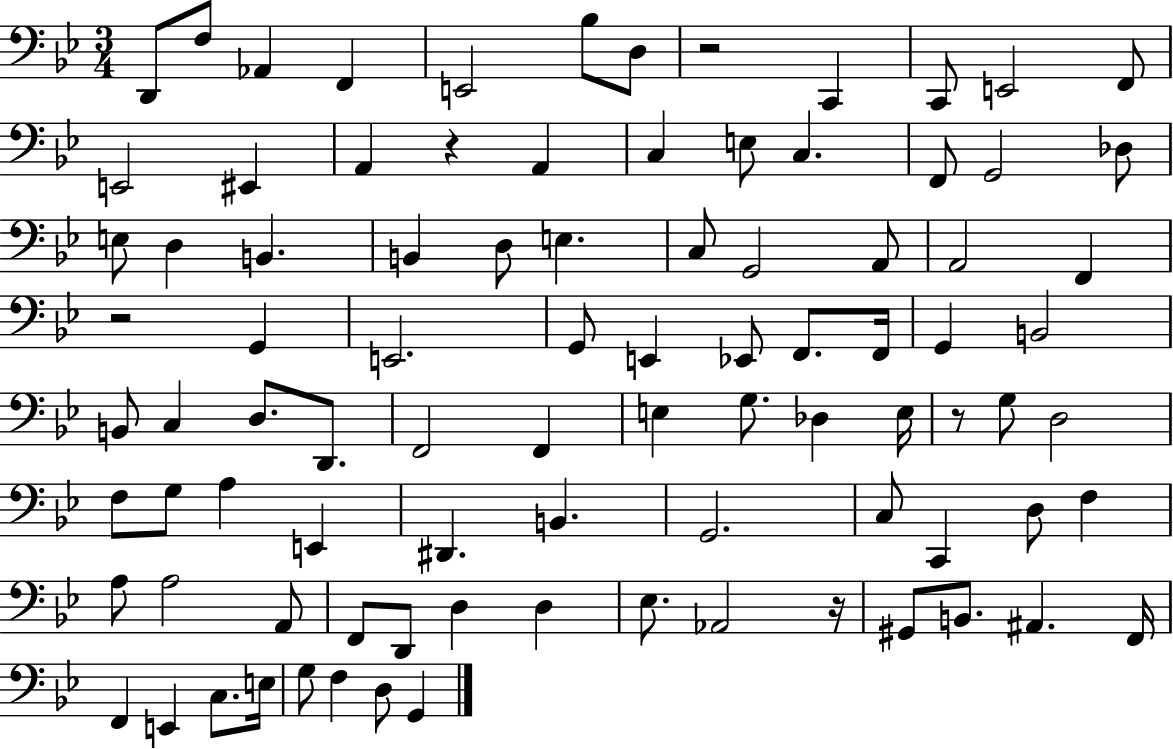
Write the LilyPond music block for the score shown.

{
  \clef bass
  \numericTimeSignature
  \time 3/4
  \key bes \major
  d,8 f8 aes,4 f,4 | e,2 bes8 d8 | r2 c,4 | c,8 e,2 f,8 | \break e,2 eis,4 | a,4 r4 a,4 | c4 e8 c4. | f,8 g,2 des8 | \break e8 d4 b,4. | b,4 d8 e4. | c8 g,2 a,8 | a,2 f,4 | \break r2 g,4 | e,2. | g,8 e,4 ees,8 f,8. f,16 | g,4 b,2 | \break b,8 c4 d8. d,8. | f,2 f,4 | e4 g8. des4 e16 | r8 g8 d2 | \break f8 g8 a4 e,4 | dis,4. b,4. | g,2. | c8 c,4 d8 f4 | \break a8 a2 a,8 | f,8 d,8 d4 d4 | ees8. aes,2 r16 | gis,8 b,8. ais,4. f,16 | \break f,4 e,4 c8. e16 | g8 f4 d8 g,4 | \bar "|."
}